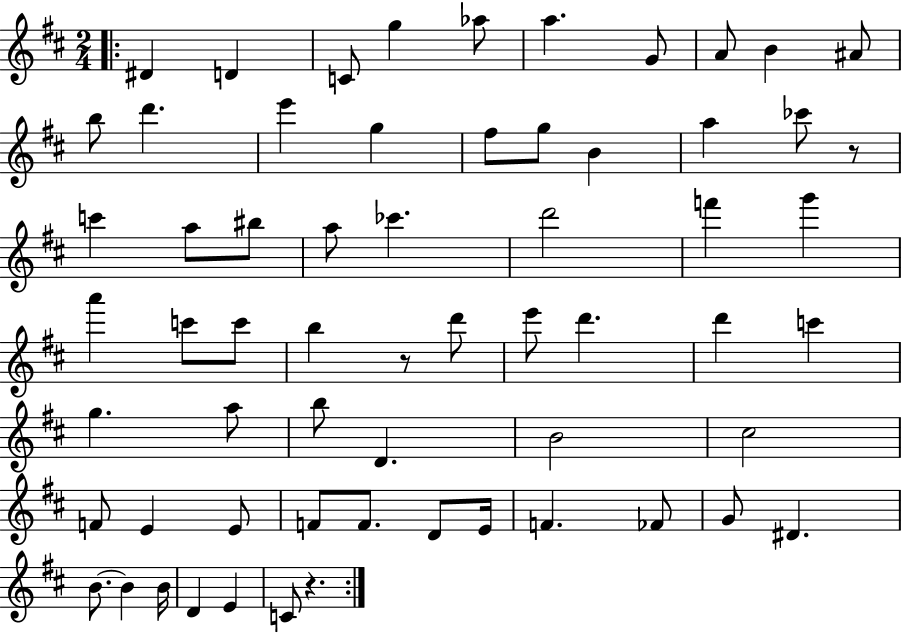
{
  \clef treble
  \numericTimeSignature
  \time 2/4
  \key d \major
  \repeat volta 2 { \bar ".|:" dis'4 d'4 | c'8 g''4 aes''8 | a''4. g'8 | a'8 b'4 ais'8 | \break b''8 d'''4. | e'''4 g''4 | fis''8 g''8 b'4 | a''4 ces'''8 r8 | \break c'''4 a''8 bis''8 | a''8 ces'''4. | d'''2 | f'''4 g'''4 | \break a'''4 c'''8 c'''8 | b''4 r8 d'''8 | e'''8 d'''4. | d'''4 c'''4 | \break g''4. a''8 | b''8 d'4. | b'2 | cis''2 | \break f'8 e'4 e'8 | f'8 f'8. d'8 e'16 | f'4. fes'8 | g'8 dis'4. | \break b'8.~ b'4 b'16 | d'4 e'4 | c'8 r4. | }
}